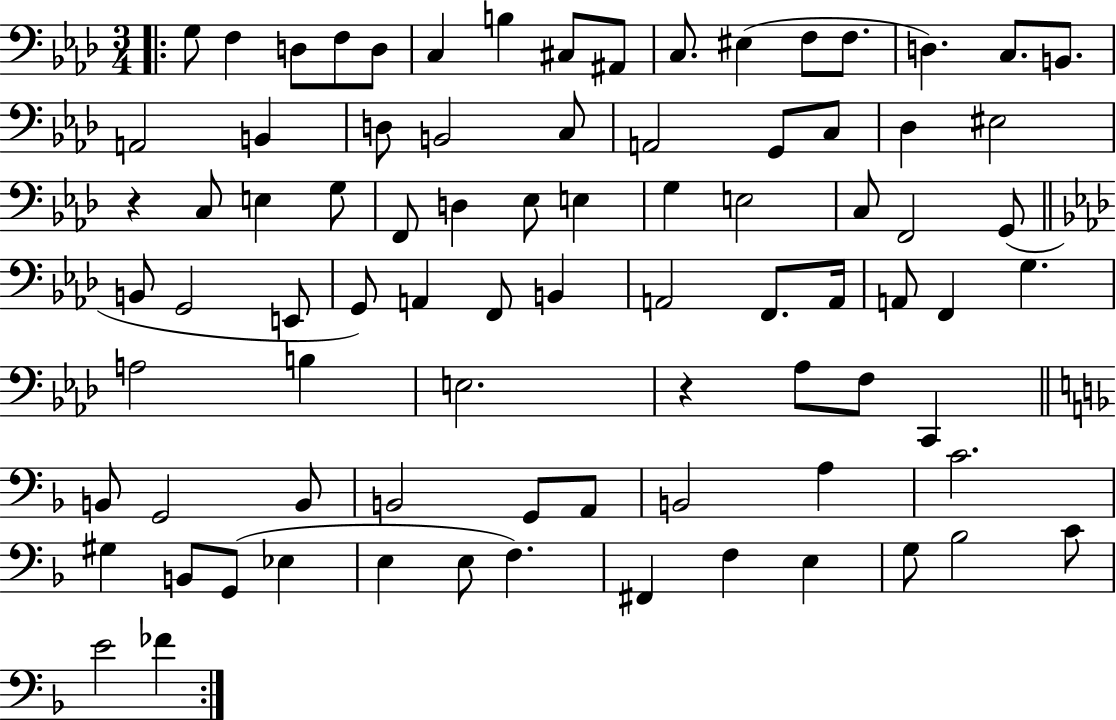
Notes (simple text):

G3/e F3/q D3/e F3/e D3/e C3/q B3/q C#3/e A#2/e C3/e. E#3/q F3/e F3/e. D3/q. C3/e. B2/e. A2/h B2/q D3/e B2/h C3/e A2/h G2/e C3/e Db3/q E#3/h R/q C3/e E3/q G3/e F2/e D3/q Eb3/e E3/q G3/q E3/h C3/e F2/h G2/e B2/e G2/h E2/e G2/e A2/q F2/e B2/q A2/h F2/e. A2/s A2/e F2/q G3/q. A3/h B3/q E3/h. R/q Ab3/e F3/e C2/q B2/e G2/h B2/e B2/h G2/e A2/e B2/h A3/q C4/h. G#3/q B2/e G2/e Eb3/q E3/q E3/e F3/q. F#2/q F3/q E3/q G3/e Bb3/h C4/e E4/h Fb4/q